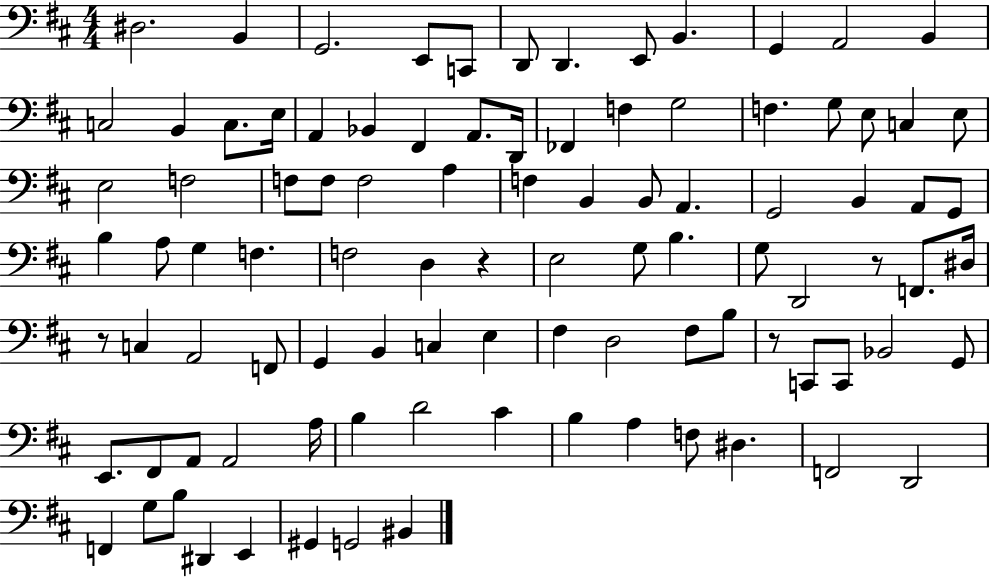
D#3/h. B2/q G2/h. E2/e C2/e D2/e D2/q. E2/e B2/q. G2/q A2/h B2/q C3/h B2/q C3/e. E3/s A2/q Bb2/q F#2/q A2/e. D2/s Fb2/q F3/q G3/h F3/q. G3/e E3/e C3/q E3/e E3/h F3/h F3/e F3/e F3/h A3/q F3/q B2/q B2/e A2/q. G2/h B2/q A2/e G2/e B3/q A3/e G3/q F3/q. F3/h D3/q R/q E3/h G3/e B3/q. G3/e D2/h R/e F2/e. D#3/s R/e C3/q A2/h F2/e G2/q B2/q C3/q E3/q F#3/q D3/h F#3/e B3/e R/e C2/e C2/e Bb2/h G2/e E2/e. F#2/e A2/e A2/h A3/s B3/q D4/h C#4/q B3/q A3/q F3/e D#3/q. F2/h D2/h F2/q G3/e B3/e D#2/q E2/q G#2/q G2/h B#2/q